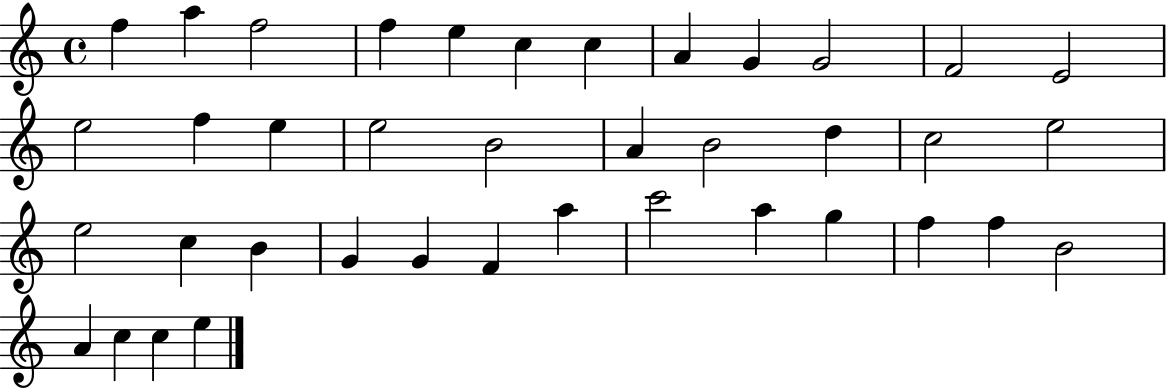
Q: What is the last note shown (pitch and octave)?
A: E5